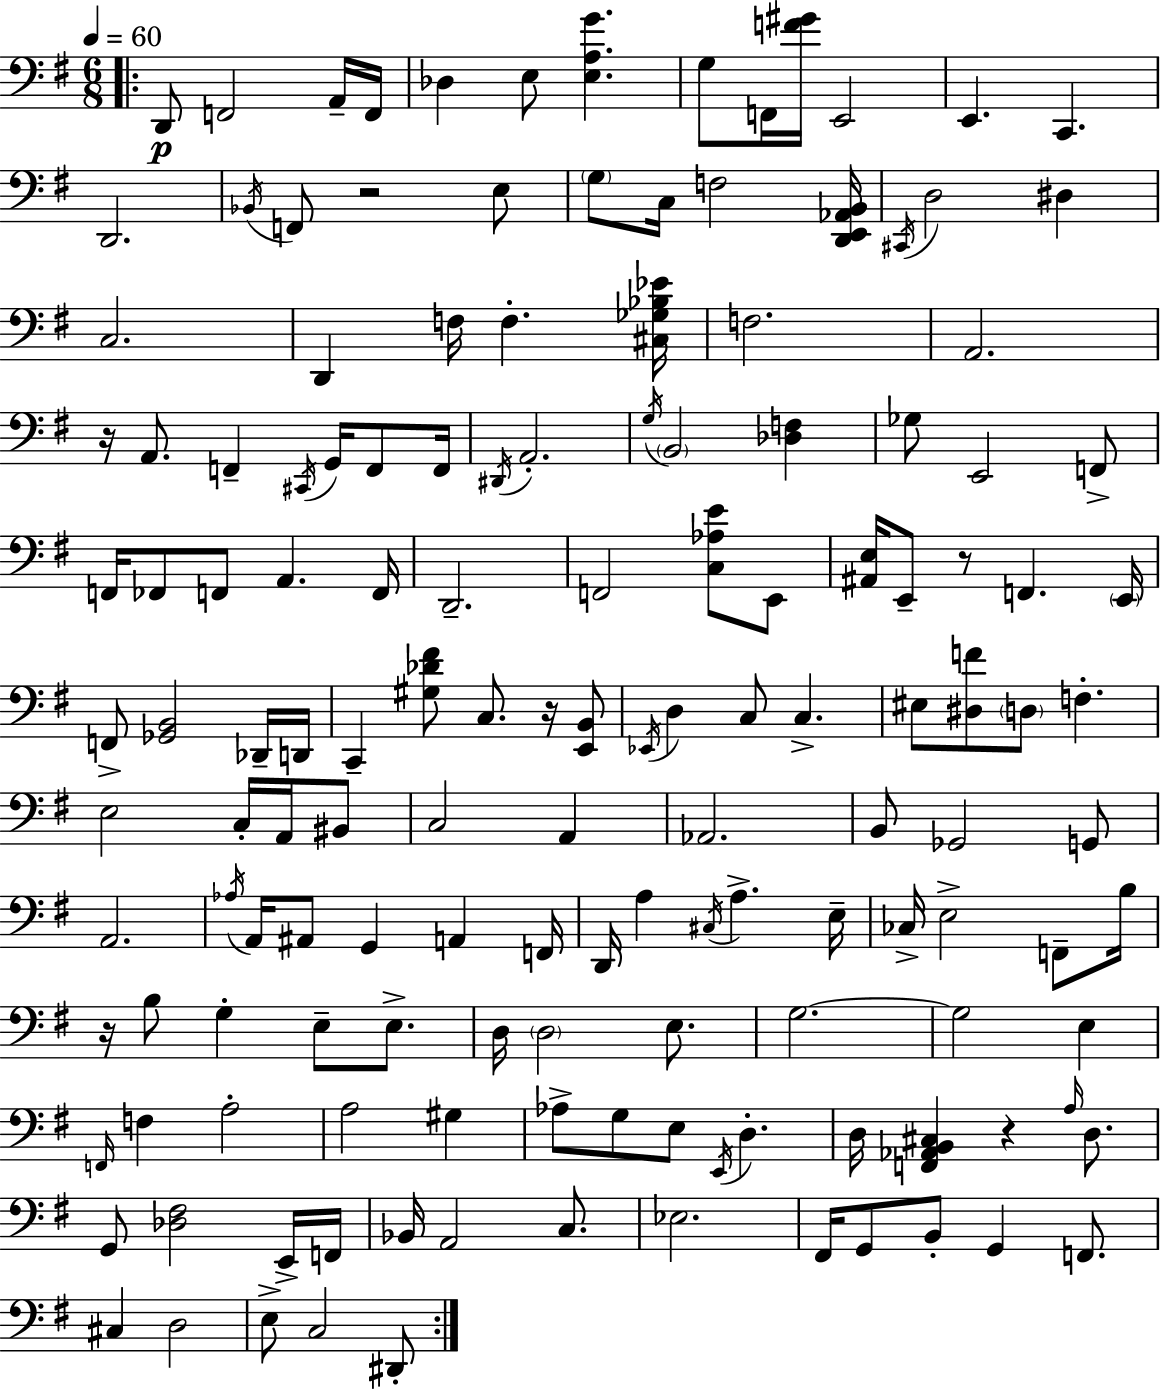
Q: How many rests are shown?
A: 6